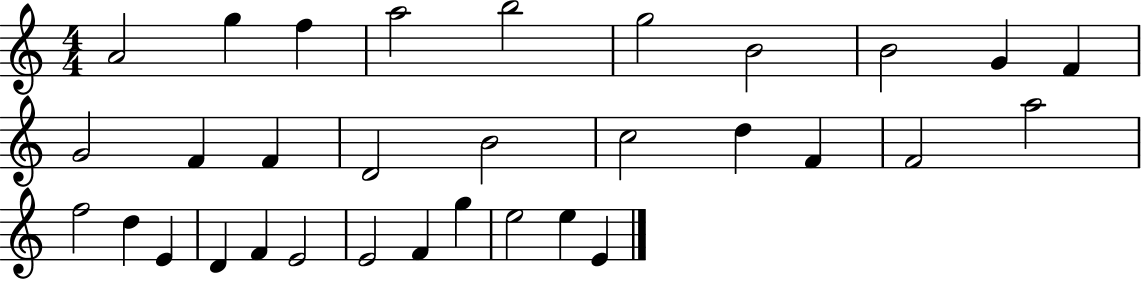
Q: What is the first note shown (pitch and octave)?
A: A4